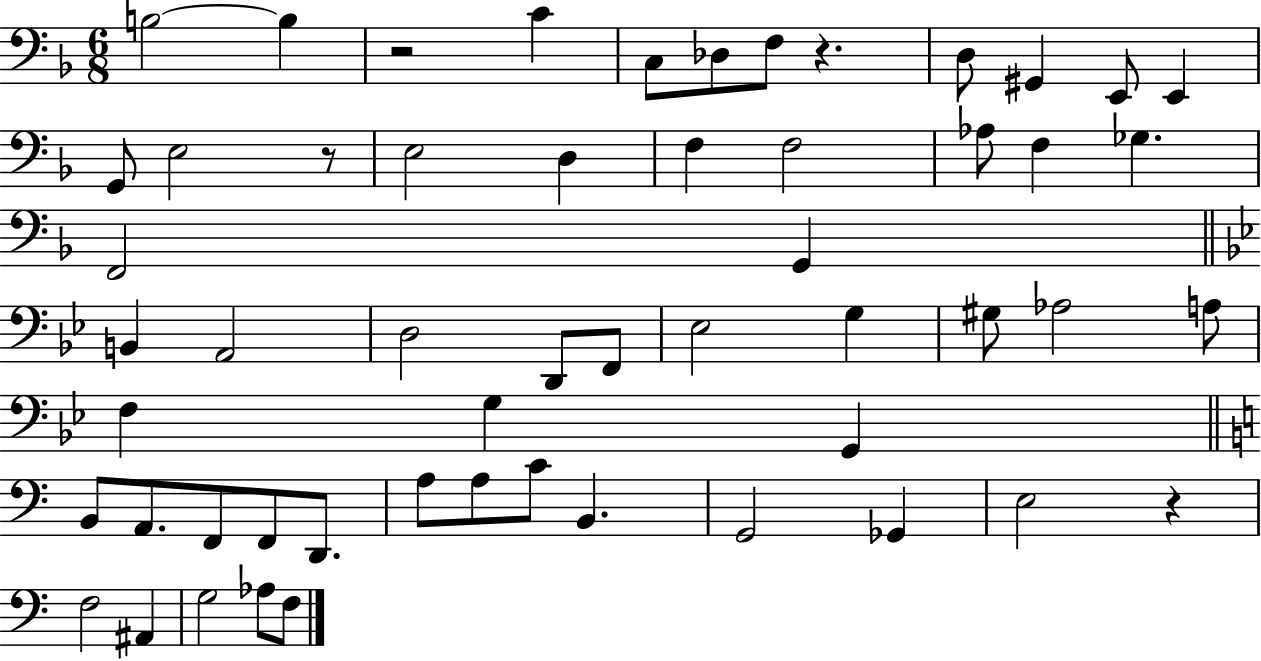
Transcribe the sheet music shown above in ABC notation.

X:1
T:
M:6/8
L:1/8
K:F clef=bass
=B,4- =B,2 | z4 C2 | C, _D, F, z3 | D, ^G,,2 E,, E,,2 |
G,, E,4 z | E,4 D,2 | F,2 F,4 | _A, F,2 _G,3 |
F,,4 G,,2 ||
K:Gm clef=bass
=B,,2 A,,4 | D,4 D,, F,, | E,4 G,2 | ^G, _A,4 =A, |
F,2 G,2 G,,2 ||
K:Am clef=bass
B,, A,,3/2 F,, F,, D,,3/2 | A, A, C B,,3 | G,,4 _G,,2 | E,4 z2 |
F,4 ^A,,2 | G,4 _A, F, |]